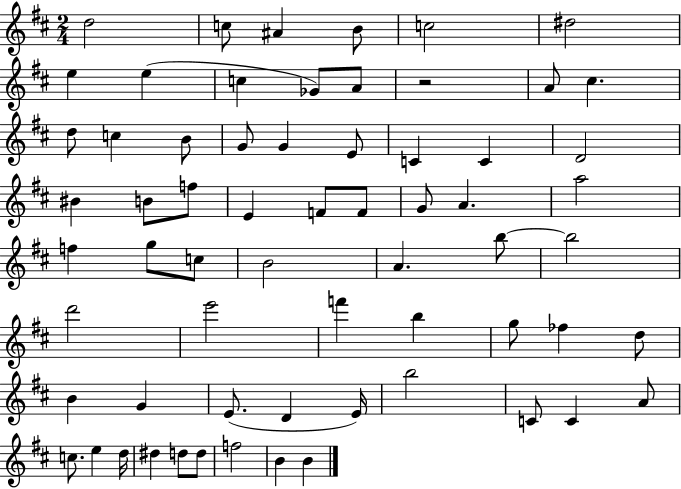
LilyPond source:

{
  \clef treble
  \numericTimeSignature
  \time 2/4
  \key d \major
  d''2 | c''8 ais'4 b'8 | c''2 | dis''2 | \break e''4 e''4( | c''4 ges'8) a'8 | r2 | a'8 cis''4. | \break d''8 c''4 b'8 | g'8 g'4 e'8 | c'4 c'4 | d'2 | \break bis'4 b'8 f''8 | e'4 f'8 f'8 | g'8 a'4. | a''2 | \break f''4 g''8 c''8 | b'2 | a'4. b''8~ | b''2 | \break d'''2 | e'''2 | f'''4 b''4 | g''8 fes''4 d''8 | \break b'4 g'4 | e'8.( d'4 e'16) | b''2 | c'8 c'4 a'8 | \break c''8. e''4 d''16 | dis''4 d''8 d''8 | f''2 | b'4 b'4 | \break \bar "|."
}